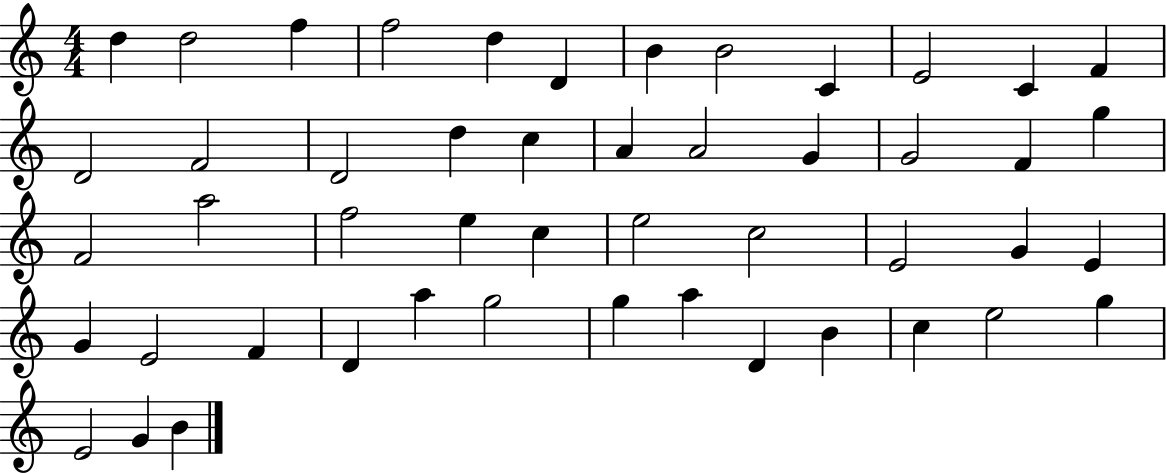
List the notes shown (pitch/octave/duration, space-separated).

D5/q D5/h F5/q F5/h D5/q D4/q B4/q B4/h C4/q E4/h C4/q F4/q D4/h F4/h D4/h D5/q C5/q A4/q A4/h G4/q G4/h F4/q G5/q F4/h A5/h F5/h E5/q C5/q E5/h C5/h E4/h G4/q E4/q G4/q E4/h F4/q D4/q A5/q G5/h G5/q A5/q D4/q B4/q C5/q E5/h G5/q E4/h G4/q B4/q